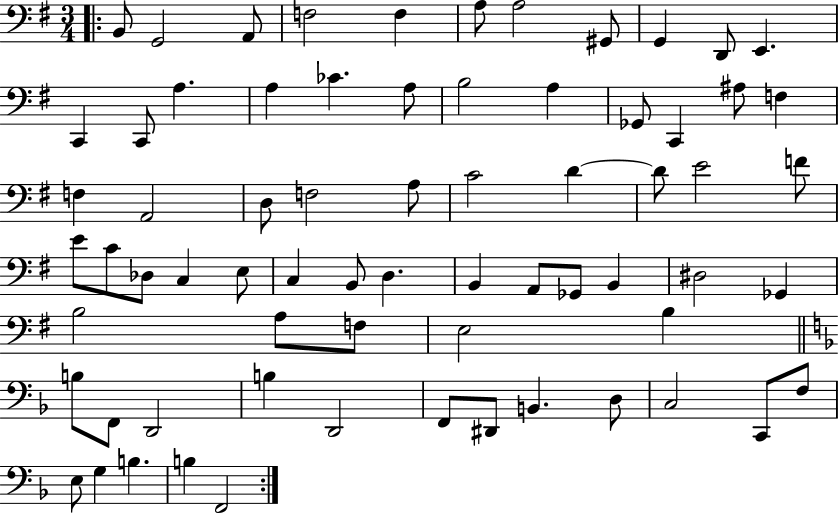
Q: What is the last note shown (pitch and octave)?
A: F2